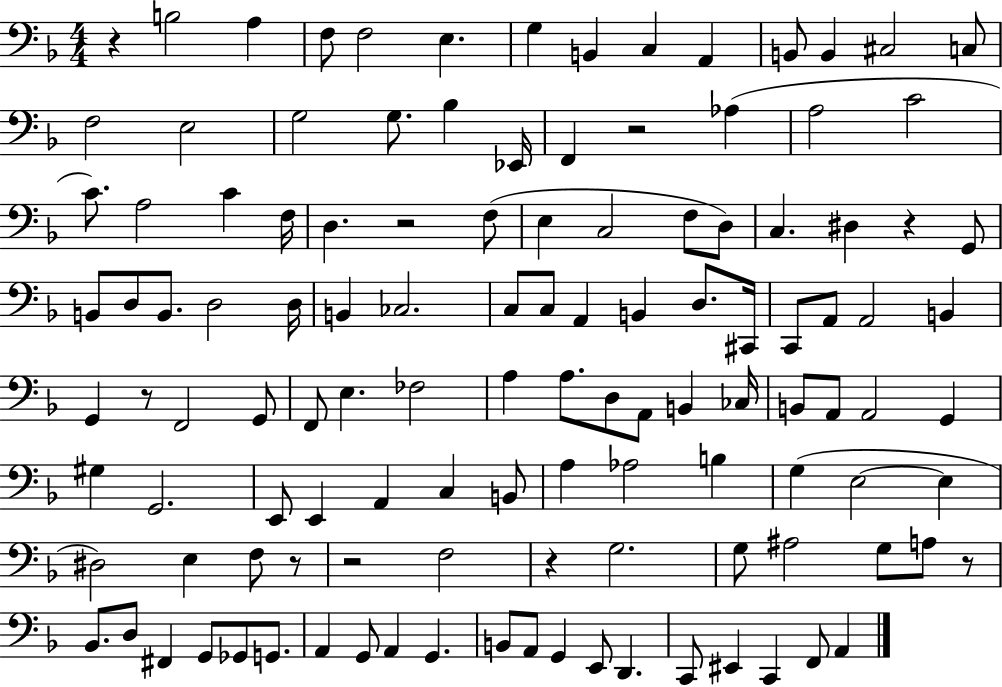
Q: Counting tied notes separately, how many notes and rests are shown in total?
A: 120